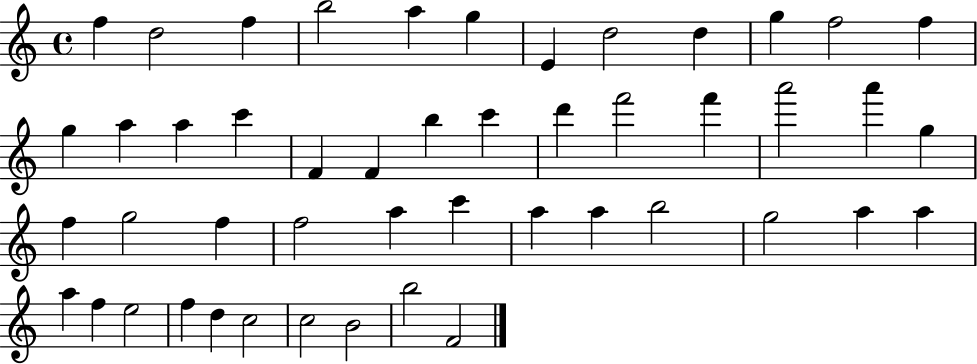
F5/q D5/h F5/q B5/h A5/q G5/q E4/q D5/h D5/q G5/q F5/h F5/q G5/q A5/q A5/q C6/q F4/q F4/q B5/q C6/q D6/q F6/h F6/q A6/h A6/q G5/q F5/q G5/h F5/q F5/h A5/q C6/q A5/q A5/q B5/h G5/h A5/q A5/q A5/q F5/q E5/h F5/q D5/q C5/h C5/h B4/h B5/h F4/h